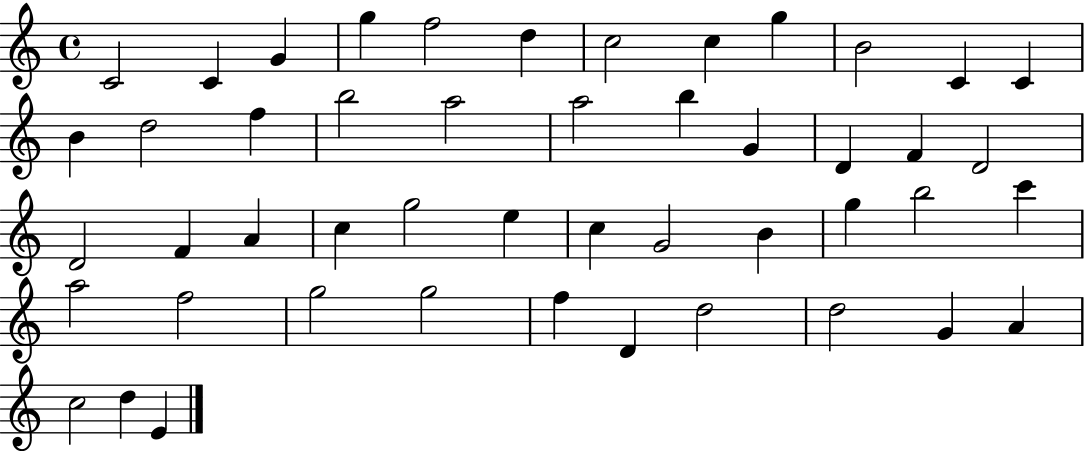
X:1
T:
M:C
L:1/8
K:C
C4 C2 G2 | g2 f4 d2 | c4 c2 g2 | B4 C2 C2 |
B2 d4 f2 | b4 a4 | a4 b2 G2 | D2 F2 D4 |
D4 F2 A2 | c2 g4 e2 | c2 G4 B2 | g2 b4 c'2 |
a4 f4 | g4 g4 | f2 D2 d4 | d4 G2 A2 |
c4 d2 E2 |]